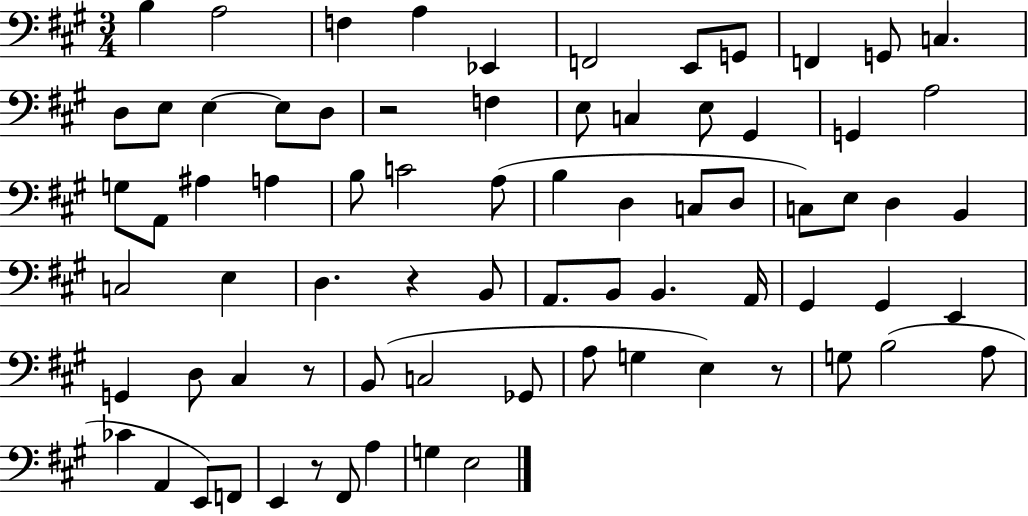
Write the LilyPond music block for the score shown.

{
  \clef bass
  \numericTimeSignature
  \time 3/4
  \key a \major
  b4 a2 | f4 a4 ees,4 | f,2 e,8 g,8 | f,4 g,8 c4. | \break d8 e8 e4~ e8 d8 | r2 f4 | e8 c4 e8 gis,4 | g,4 a2 | \break g8 a,8 ais4 a4 | b8 c'2 a8( | b4 d4 c8 d8 | c8) e8 d4 b,4 | \break c2 e4 | d4. r4 b,8 | a,8. b,8 b,4. a,16 | gis,4 gis,4 e,4 | \break g,4 d8 cis4 r8 | b,8( c2 ges,8 | a8 g4 e4) r8 | g8 b2( a8 | \break ces'4 a,4 e,8) f,8 | e,4 r8 fis,8 a4 | g4 e2 | \bar "|."
}